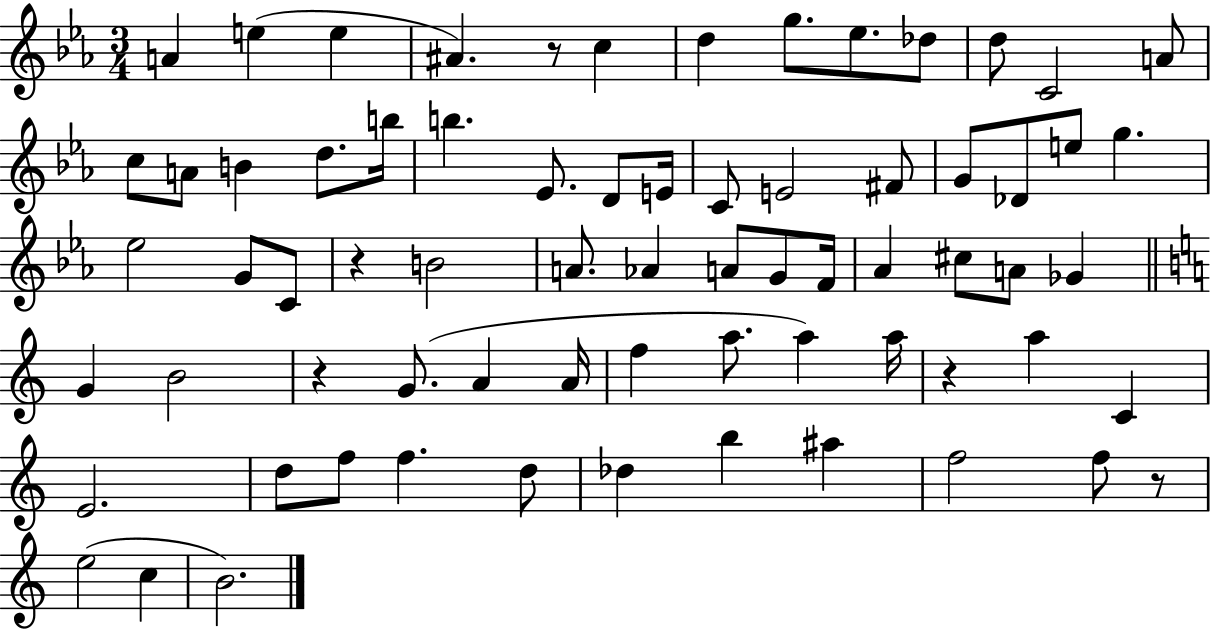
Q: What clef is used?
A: treble